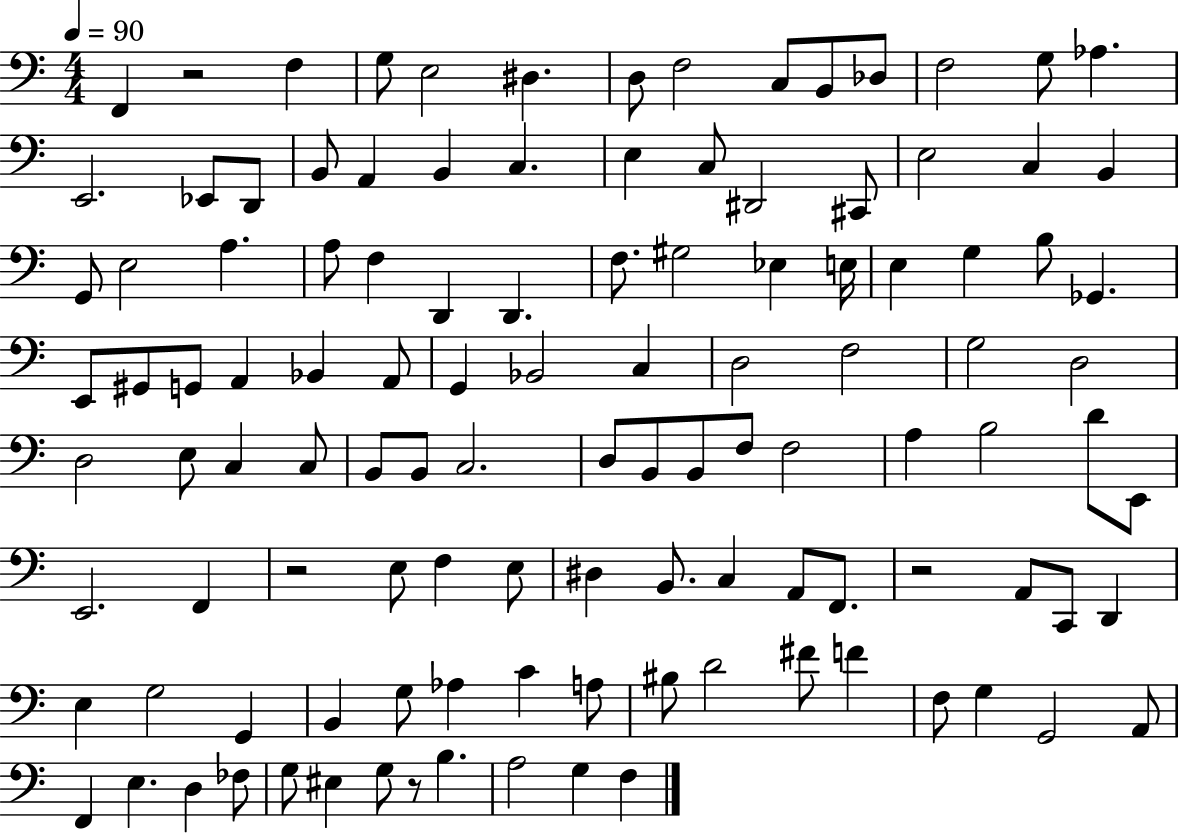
F2/q R/h F3/q G3/e E3/h D#3/q. D3/e F3/h C3/e B2/e Db3/e F3/h G3/e Ab3/q. E2/h. Eb2/e D2/e B2/e A2/q B2/q C3/q. E3/q C3/e D#2/h C#2/e E3/h C3/q B2/q G2/e E3/h A3/q. A3/e F3/q D2/q D2/q. F3/e. G#3/h Eb3/q E3/s E3/q G3/q B3/e Gb2/q. E2/e G#2/e G2/e A2/q Bb2/q A2/e G2/q Bb2/h C3/q D3/h F3/h G3/h D3/h D3/h E3/e C3/q C3/e B2/e B2/e C3/h. D3/e B2/e B2/e F3/e F3/h A3/q B3/h D4/e E2/e E2/h. F2/q R/h E3/e F3/q E3/e D#3/q B2/e. C3/q A2/e F2/e. R/h A2/e C2/e D2/q E3/q G3/h G2/q B2/q G3/e Ab3/q C4/q A3/e B#3/e D4/h F#4/e F4/q F3/e G3/q G2/h A2/e F2/q E3/q. D3/q Fb3/e G3/e E#3/q G3/e R/e B3/q. A3/h G3/q F3/q